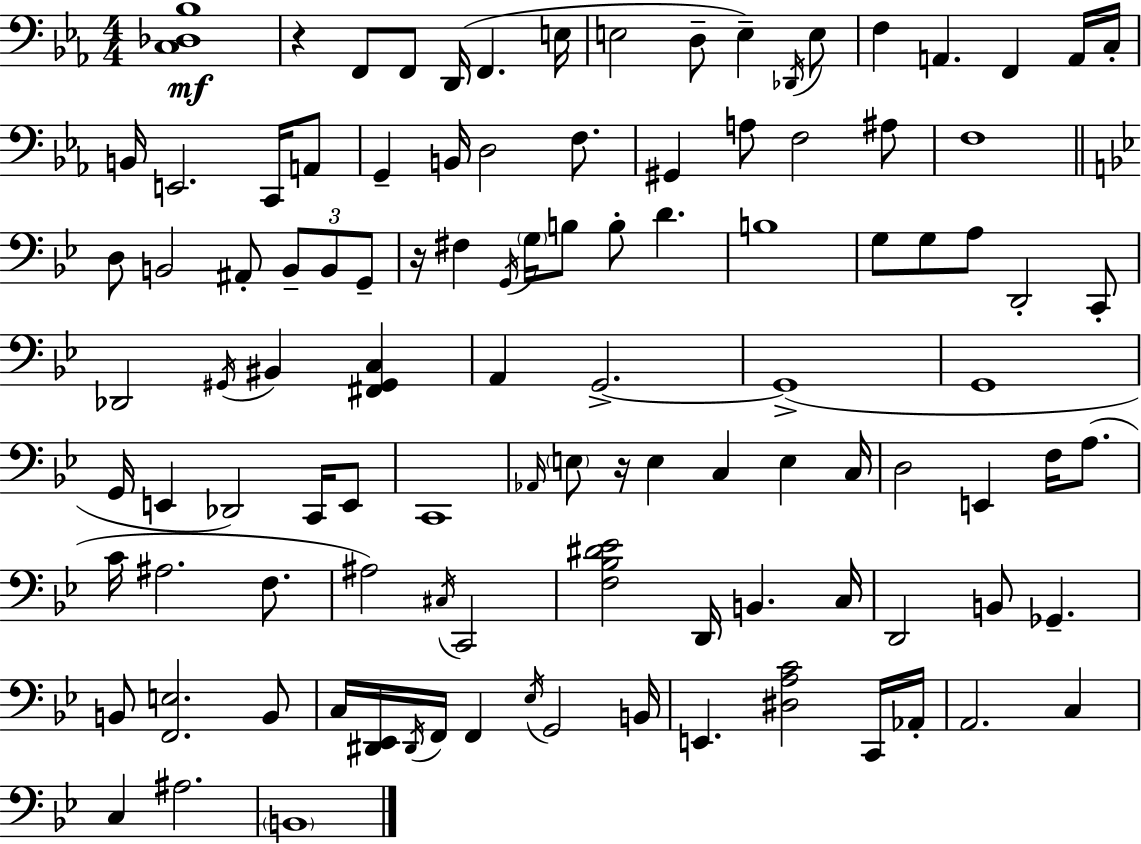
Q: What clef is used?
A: bass